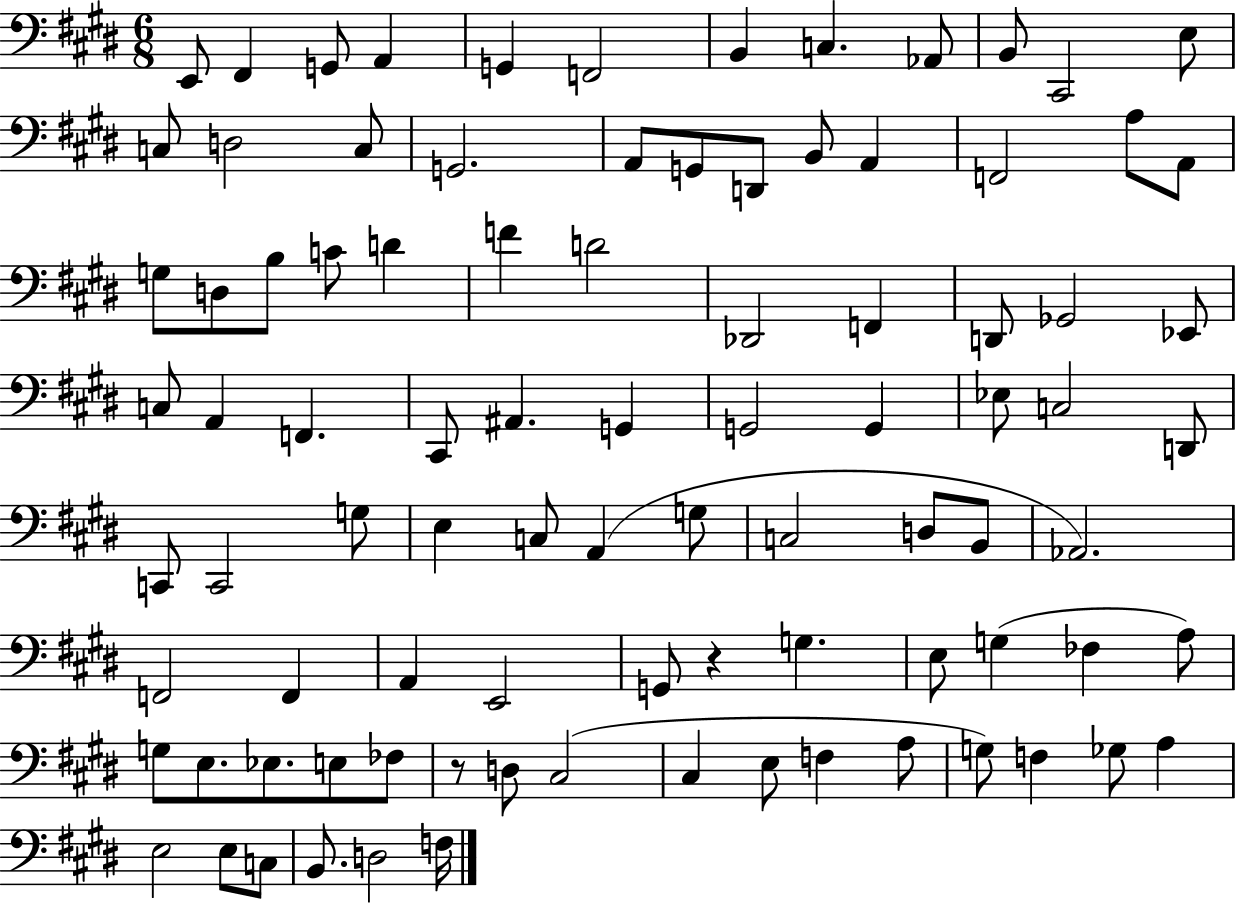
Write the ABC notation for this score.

X:1
T:
M:6/8
L:1/8
K:E clef=bass
E,, F,,2 =G,, A,,2 | =G,,2 =F,,4 | B,,2 =C,3 _A,, | B,, C,,4 E, |
=C, =D,4 =C, | =G,,6 | A,, =G,, =D,, B,, A,,2 | =F,,4 A, A,, |
=G, =D, B, =C =D2 | =F2 =D4 | _D,,4 =F,,2 | =D,, _G,,4 _E,, |
=C, A,,2 =F,,3 | C,, ^A,,3 =G,,2 | =G,,4 =G,,2 | _E, =C,4 =D,, |
=C,, =C,,4 =G, | E,2 =C, (A,,2 =G, | =C,4 =D, B,, | _A,,6) |
=F,,4 =F,,2 | A,,2 E,,4 | =G,, z2 =G,3 | E, (=G,2 _F,2 A,) |
=G, E,3/2 _E,3/2 =E, _F, | z =D, (C,4 | C,2 E, =F,2 A, | =G,) =F,2 _G, A,2 |
E,4 E, =C, | B,,3/2 =D,4 =F,/2 |]